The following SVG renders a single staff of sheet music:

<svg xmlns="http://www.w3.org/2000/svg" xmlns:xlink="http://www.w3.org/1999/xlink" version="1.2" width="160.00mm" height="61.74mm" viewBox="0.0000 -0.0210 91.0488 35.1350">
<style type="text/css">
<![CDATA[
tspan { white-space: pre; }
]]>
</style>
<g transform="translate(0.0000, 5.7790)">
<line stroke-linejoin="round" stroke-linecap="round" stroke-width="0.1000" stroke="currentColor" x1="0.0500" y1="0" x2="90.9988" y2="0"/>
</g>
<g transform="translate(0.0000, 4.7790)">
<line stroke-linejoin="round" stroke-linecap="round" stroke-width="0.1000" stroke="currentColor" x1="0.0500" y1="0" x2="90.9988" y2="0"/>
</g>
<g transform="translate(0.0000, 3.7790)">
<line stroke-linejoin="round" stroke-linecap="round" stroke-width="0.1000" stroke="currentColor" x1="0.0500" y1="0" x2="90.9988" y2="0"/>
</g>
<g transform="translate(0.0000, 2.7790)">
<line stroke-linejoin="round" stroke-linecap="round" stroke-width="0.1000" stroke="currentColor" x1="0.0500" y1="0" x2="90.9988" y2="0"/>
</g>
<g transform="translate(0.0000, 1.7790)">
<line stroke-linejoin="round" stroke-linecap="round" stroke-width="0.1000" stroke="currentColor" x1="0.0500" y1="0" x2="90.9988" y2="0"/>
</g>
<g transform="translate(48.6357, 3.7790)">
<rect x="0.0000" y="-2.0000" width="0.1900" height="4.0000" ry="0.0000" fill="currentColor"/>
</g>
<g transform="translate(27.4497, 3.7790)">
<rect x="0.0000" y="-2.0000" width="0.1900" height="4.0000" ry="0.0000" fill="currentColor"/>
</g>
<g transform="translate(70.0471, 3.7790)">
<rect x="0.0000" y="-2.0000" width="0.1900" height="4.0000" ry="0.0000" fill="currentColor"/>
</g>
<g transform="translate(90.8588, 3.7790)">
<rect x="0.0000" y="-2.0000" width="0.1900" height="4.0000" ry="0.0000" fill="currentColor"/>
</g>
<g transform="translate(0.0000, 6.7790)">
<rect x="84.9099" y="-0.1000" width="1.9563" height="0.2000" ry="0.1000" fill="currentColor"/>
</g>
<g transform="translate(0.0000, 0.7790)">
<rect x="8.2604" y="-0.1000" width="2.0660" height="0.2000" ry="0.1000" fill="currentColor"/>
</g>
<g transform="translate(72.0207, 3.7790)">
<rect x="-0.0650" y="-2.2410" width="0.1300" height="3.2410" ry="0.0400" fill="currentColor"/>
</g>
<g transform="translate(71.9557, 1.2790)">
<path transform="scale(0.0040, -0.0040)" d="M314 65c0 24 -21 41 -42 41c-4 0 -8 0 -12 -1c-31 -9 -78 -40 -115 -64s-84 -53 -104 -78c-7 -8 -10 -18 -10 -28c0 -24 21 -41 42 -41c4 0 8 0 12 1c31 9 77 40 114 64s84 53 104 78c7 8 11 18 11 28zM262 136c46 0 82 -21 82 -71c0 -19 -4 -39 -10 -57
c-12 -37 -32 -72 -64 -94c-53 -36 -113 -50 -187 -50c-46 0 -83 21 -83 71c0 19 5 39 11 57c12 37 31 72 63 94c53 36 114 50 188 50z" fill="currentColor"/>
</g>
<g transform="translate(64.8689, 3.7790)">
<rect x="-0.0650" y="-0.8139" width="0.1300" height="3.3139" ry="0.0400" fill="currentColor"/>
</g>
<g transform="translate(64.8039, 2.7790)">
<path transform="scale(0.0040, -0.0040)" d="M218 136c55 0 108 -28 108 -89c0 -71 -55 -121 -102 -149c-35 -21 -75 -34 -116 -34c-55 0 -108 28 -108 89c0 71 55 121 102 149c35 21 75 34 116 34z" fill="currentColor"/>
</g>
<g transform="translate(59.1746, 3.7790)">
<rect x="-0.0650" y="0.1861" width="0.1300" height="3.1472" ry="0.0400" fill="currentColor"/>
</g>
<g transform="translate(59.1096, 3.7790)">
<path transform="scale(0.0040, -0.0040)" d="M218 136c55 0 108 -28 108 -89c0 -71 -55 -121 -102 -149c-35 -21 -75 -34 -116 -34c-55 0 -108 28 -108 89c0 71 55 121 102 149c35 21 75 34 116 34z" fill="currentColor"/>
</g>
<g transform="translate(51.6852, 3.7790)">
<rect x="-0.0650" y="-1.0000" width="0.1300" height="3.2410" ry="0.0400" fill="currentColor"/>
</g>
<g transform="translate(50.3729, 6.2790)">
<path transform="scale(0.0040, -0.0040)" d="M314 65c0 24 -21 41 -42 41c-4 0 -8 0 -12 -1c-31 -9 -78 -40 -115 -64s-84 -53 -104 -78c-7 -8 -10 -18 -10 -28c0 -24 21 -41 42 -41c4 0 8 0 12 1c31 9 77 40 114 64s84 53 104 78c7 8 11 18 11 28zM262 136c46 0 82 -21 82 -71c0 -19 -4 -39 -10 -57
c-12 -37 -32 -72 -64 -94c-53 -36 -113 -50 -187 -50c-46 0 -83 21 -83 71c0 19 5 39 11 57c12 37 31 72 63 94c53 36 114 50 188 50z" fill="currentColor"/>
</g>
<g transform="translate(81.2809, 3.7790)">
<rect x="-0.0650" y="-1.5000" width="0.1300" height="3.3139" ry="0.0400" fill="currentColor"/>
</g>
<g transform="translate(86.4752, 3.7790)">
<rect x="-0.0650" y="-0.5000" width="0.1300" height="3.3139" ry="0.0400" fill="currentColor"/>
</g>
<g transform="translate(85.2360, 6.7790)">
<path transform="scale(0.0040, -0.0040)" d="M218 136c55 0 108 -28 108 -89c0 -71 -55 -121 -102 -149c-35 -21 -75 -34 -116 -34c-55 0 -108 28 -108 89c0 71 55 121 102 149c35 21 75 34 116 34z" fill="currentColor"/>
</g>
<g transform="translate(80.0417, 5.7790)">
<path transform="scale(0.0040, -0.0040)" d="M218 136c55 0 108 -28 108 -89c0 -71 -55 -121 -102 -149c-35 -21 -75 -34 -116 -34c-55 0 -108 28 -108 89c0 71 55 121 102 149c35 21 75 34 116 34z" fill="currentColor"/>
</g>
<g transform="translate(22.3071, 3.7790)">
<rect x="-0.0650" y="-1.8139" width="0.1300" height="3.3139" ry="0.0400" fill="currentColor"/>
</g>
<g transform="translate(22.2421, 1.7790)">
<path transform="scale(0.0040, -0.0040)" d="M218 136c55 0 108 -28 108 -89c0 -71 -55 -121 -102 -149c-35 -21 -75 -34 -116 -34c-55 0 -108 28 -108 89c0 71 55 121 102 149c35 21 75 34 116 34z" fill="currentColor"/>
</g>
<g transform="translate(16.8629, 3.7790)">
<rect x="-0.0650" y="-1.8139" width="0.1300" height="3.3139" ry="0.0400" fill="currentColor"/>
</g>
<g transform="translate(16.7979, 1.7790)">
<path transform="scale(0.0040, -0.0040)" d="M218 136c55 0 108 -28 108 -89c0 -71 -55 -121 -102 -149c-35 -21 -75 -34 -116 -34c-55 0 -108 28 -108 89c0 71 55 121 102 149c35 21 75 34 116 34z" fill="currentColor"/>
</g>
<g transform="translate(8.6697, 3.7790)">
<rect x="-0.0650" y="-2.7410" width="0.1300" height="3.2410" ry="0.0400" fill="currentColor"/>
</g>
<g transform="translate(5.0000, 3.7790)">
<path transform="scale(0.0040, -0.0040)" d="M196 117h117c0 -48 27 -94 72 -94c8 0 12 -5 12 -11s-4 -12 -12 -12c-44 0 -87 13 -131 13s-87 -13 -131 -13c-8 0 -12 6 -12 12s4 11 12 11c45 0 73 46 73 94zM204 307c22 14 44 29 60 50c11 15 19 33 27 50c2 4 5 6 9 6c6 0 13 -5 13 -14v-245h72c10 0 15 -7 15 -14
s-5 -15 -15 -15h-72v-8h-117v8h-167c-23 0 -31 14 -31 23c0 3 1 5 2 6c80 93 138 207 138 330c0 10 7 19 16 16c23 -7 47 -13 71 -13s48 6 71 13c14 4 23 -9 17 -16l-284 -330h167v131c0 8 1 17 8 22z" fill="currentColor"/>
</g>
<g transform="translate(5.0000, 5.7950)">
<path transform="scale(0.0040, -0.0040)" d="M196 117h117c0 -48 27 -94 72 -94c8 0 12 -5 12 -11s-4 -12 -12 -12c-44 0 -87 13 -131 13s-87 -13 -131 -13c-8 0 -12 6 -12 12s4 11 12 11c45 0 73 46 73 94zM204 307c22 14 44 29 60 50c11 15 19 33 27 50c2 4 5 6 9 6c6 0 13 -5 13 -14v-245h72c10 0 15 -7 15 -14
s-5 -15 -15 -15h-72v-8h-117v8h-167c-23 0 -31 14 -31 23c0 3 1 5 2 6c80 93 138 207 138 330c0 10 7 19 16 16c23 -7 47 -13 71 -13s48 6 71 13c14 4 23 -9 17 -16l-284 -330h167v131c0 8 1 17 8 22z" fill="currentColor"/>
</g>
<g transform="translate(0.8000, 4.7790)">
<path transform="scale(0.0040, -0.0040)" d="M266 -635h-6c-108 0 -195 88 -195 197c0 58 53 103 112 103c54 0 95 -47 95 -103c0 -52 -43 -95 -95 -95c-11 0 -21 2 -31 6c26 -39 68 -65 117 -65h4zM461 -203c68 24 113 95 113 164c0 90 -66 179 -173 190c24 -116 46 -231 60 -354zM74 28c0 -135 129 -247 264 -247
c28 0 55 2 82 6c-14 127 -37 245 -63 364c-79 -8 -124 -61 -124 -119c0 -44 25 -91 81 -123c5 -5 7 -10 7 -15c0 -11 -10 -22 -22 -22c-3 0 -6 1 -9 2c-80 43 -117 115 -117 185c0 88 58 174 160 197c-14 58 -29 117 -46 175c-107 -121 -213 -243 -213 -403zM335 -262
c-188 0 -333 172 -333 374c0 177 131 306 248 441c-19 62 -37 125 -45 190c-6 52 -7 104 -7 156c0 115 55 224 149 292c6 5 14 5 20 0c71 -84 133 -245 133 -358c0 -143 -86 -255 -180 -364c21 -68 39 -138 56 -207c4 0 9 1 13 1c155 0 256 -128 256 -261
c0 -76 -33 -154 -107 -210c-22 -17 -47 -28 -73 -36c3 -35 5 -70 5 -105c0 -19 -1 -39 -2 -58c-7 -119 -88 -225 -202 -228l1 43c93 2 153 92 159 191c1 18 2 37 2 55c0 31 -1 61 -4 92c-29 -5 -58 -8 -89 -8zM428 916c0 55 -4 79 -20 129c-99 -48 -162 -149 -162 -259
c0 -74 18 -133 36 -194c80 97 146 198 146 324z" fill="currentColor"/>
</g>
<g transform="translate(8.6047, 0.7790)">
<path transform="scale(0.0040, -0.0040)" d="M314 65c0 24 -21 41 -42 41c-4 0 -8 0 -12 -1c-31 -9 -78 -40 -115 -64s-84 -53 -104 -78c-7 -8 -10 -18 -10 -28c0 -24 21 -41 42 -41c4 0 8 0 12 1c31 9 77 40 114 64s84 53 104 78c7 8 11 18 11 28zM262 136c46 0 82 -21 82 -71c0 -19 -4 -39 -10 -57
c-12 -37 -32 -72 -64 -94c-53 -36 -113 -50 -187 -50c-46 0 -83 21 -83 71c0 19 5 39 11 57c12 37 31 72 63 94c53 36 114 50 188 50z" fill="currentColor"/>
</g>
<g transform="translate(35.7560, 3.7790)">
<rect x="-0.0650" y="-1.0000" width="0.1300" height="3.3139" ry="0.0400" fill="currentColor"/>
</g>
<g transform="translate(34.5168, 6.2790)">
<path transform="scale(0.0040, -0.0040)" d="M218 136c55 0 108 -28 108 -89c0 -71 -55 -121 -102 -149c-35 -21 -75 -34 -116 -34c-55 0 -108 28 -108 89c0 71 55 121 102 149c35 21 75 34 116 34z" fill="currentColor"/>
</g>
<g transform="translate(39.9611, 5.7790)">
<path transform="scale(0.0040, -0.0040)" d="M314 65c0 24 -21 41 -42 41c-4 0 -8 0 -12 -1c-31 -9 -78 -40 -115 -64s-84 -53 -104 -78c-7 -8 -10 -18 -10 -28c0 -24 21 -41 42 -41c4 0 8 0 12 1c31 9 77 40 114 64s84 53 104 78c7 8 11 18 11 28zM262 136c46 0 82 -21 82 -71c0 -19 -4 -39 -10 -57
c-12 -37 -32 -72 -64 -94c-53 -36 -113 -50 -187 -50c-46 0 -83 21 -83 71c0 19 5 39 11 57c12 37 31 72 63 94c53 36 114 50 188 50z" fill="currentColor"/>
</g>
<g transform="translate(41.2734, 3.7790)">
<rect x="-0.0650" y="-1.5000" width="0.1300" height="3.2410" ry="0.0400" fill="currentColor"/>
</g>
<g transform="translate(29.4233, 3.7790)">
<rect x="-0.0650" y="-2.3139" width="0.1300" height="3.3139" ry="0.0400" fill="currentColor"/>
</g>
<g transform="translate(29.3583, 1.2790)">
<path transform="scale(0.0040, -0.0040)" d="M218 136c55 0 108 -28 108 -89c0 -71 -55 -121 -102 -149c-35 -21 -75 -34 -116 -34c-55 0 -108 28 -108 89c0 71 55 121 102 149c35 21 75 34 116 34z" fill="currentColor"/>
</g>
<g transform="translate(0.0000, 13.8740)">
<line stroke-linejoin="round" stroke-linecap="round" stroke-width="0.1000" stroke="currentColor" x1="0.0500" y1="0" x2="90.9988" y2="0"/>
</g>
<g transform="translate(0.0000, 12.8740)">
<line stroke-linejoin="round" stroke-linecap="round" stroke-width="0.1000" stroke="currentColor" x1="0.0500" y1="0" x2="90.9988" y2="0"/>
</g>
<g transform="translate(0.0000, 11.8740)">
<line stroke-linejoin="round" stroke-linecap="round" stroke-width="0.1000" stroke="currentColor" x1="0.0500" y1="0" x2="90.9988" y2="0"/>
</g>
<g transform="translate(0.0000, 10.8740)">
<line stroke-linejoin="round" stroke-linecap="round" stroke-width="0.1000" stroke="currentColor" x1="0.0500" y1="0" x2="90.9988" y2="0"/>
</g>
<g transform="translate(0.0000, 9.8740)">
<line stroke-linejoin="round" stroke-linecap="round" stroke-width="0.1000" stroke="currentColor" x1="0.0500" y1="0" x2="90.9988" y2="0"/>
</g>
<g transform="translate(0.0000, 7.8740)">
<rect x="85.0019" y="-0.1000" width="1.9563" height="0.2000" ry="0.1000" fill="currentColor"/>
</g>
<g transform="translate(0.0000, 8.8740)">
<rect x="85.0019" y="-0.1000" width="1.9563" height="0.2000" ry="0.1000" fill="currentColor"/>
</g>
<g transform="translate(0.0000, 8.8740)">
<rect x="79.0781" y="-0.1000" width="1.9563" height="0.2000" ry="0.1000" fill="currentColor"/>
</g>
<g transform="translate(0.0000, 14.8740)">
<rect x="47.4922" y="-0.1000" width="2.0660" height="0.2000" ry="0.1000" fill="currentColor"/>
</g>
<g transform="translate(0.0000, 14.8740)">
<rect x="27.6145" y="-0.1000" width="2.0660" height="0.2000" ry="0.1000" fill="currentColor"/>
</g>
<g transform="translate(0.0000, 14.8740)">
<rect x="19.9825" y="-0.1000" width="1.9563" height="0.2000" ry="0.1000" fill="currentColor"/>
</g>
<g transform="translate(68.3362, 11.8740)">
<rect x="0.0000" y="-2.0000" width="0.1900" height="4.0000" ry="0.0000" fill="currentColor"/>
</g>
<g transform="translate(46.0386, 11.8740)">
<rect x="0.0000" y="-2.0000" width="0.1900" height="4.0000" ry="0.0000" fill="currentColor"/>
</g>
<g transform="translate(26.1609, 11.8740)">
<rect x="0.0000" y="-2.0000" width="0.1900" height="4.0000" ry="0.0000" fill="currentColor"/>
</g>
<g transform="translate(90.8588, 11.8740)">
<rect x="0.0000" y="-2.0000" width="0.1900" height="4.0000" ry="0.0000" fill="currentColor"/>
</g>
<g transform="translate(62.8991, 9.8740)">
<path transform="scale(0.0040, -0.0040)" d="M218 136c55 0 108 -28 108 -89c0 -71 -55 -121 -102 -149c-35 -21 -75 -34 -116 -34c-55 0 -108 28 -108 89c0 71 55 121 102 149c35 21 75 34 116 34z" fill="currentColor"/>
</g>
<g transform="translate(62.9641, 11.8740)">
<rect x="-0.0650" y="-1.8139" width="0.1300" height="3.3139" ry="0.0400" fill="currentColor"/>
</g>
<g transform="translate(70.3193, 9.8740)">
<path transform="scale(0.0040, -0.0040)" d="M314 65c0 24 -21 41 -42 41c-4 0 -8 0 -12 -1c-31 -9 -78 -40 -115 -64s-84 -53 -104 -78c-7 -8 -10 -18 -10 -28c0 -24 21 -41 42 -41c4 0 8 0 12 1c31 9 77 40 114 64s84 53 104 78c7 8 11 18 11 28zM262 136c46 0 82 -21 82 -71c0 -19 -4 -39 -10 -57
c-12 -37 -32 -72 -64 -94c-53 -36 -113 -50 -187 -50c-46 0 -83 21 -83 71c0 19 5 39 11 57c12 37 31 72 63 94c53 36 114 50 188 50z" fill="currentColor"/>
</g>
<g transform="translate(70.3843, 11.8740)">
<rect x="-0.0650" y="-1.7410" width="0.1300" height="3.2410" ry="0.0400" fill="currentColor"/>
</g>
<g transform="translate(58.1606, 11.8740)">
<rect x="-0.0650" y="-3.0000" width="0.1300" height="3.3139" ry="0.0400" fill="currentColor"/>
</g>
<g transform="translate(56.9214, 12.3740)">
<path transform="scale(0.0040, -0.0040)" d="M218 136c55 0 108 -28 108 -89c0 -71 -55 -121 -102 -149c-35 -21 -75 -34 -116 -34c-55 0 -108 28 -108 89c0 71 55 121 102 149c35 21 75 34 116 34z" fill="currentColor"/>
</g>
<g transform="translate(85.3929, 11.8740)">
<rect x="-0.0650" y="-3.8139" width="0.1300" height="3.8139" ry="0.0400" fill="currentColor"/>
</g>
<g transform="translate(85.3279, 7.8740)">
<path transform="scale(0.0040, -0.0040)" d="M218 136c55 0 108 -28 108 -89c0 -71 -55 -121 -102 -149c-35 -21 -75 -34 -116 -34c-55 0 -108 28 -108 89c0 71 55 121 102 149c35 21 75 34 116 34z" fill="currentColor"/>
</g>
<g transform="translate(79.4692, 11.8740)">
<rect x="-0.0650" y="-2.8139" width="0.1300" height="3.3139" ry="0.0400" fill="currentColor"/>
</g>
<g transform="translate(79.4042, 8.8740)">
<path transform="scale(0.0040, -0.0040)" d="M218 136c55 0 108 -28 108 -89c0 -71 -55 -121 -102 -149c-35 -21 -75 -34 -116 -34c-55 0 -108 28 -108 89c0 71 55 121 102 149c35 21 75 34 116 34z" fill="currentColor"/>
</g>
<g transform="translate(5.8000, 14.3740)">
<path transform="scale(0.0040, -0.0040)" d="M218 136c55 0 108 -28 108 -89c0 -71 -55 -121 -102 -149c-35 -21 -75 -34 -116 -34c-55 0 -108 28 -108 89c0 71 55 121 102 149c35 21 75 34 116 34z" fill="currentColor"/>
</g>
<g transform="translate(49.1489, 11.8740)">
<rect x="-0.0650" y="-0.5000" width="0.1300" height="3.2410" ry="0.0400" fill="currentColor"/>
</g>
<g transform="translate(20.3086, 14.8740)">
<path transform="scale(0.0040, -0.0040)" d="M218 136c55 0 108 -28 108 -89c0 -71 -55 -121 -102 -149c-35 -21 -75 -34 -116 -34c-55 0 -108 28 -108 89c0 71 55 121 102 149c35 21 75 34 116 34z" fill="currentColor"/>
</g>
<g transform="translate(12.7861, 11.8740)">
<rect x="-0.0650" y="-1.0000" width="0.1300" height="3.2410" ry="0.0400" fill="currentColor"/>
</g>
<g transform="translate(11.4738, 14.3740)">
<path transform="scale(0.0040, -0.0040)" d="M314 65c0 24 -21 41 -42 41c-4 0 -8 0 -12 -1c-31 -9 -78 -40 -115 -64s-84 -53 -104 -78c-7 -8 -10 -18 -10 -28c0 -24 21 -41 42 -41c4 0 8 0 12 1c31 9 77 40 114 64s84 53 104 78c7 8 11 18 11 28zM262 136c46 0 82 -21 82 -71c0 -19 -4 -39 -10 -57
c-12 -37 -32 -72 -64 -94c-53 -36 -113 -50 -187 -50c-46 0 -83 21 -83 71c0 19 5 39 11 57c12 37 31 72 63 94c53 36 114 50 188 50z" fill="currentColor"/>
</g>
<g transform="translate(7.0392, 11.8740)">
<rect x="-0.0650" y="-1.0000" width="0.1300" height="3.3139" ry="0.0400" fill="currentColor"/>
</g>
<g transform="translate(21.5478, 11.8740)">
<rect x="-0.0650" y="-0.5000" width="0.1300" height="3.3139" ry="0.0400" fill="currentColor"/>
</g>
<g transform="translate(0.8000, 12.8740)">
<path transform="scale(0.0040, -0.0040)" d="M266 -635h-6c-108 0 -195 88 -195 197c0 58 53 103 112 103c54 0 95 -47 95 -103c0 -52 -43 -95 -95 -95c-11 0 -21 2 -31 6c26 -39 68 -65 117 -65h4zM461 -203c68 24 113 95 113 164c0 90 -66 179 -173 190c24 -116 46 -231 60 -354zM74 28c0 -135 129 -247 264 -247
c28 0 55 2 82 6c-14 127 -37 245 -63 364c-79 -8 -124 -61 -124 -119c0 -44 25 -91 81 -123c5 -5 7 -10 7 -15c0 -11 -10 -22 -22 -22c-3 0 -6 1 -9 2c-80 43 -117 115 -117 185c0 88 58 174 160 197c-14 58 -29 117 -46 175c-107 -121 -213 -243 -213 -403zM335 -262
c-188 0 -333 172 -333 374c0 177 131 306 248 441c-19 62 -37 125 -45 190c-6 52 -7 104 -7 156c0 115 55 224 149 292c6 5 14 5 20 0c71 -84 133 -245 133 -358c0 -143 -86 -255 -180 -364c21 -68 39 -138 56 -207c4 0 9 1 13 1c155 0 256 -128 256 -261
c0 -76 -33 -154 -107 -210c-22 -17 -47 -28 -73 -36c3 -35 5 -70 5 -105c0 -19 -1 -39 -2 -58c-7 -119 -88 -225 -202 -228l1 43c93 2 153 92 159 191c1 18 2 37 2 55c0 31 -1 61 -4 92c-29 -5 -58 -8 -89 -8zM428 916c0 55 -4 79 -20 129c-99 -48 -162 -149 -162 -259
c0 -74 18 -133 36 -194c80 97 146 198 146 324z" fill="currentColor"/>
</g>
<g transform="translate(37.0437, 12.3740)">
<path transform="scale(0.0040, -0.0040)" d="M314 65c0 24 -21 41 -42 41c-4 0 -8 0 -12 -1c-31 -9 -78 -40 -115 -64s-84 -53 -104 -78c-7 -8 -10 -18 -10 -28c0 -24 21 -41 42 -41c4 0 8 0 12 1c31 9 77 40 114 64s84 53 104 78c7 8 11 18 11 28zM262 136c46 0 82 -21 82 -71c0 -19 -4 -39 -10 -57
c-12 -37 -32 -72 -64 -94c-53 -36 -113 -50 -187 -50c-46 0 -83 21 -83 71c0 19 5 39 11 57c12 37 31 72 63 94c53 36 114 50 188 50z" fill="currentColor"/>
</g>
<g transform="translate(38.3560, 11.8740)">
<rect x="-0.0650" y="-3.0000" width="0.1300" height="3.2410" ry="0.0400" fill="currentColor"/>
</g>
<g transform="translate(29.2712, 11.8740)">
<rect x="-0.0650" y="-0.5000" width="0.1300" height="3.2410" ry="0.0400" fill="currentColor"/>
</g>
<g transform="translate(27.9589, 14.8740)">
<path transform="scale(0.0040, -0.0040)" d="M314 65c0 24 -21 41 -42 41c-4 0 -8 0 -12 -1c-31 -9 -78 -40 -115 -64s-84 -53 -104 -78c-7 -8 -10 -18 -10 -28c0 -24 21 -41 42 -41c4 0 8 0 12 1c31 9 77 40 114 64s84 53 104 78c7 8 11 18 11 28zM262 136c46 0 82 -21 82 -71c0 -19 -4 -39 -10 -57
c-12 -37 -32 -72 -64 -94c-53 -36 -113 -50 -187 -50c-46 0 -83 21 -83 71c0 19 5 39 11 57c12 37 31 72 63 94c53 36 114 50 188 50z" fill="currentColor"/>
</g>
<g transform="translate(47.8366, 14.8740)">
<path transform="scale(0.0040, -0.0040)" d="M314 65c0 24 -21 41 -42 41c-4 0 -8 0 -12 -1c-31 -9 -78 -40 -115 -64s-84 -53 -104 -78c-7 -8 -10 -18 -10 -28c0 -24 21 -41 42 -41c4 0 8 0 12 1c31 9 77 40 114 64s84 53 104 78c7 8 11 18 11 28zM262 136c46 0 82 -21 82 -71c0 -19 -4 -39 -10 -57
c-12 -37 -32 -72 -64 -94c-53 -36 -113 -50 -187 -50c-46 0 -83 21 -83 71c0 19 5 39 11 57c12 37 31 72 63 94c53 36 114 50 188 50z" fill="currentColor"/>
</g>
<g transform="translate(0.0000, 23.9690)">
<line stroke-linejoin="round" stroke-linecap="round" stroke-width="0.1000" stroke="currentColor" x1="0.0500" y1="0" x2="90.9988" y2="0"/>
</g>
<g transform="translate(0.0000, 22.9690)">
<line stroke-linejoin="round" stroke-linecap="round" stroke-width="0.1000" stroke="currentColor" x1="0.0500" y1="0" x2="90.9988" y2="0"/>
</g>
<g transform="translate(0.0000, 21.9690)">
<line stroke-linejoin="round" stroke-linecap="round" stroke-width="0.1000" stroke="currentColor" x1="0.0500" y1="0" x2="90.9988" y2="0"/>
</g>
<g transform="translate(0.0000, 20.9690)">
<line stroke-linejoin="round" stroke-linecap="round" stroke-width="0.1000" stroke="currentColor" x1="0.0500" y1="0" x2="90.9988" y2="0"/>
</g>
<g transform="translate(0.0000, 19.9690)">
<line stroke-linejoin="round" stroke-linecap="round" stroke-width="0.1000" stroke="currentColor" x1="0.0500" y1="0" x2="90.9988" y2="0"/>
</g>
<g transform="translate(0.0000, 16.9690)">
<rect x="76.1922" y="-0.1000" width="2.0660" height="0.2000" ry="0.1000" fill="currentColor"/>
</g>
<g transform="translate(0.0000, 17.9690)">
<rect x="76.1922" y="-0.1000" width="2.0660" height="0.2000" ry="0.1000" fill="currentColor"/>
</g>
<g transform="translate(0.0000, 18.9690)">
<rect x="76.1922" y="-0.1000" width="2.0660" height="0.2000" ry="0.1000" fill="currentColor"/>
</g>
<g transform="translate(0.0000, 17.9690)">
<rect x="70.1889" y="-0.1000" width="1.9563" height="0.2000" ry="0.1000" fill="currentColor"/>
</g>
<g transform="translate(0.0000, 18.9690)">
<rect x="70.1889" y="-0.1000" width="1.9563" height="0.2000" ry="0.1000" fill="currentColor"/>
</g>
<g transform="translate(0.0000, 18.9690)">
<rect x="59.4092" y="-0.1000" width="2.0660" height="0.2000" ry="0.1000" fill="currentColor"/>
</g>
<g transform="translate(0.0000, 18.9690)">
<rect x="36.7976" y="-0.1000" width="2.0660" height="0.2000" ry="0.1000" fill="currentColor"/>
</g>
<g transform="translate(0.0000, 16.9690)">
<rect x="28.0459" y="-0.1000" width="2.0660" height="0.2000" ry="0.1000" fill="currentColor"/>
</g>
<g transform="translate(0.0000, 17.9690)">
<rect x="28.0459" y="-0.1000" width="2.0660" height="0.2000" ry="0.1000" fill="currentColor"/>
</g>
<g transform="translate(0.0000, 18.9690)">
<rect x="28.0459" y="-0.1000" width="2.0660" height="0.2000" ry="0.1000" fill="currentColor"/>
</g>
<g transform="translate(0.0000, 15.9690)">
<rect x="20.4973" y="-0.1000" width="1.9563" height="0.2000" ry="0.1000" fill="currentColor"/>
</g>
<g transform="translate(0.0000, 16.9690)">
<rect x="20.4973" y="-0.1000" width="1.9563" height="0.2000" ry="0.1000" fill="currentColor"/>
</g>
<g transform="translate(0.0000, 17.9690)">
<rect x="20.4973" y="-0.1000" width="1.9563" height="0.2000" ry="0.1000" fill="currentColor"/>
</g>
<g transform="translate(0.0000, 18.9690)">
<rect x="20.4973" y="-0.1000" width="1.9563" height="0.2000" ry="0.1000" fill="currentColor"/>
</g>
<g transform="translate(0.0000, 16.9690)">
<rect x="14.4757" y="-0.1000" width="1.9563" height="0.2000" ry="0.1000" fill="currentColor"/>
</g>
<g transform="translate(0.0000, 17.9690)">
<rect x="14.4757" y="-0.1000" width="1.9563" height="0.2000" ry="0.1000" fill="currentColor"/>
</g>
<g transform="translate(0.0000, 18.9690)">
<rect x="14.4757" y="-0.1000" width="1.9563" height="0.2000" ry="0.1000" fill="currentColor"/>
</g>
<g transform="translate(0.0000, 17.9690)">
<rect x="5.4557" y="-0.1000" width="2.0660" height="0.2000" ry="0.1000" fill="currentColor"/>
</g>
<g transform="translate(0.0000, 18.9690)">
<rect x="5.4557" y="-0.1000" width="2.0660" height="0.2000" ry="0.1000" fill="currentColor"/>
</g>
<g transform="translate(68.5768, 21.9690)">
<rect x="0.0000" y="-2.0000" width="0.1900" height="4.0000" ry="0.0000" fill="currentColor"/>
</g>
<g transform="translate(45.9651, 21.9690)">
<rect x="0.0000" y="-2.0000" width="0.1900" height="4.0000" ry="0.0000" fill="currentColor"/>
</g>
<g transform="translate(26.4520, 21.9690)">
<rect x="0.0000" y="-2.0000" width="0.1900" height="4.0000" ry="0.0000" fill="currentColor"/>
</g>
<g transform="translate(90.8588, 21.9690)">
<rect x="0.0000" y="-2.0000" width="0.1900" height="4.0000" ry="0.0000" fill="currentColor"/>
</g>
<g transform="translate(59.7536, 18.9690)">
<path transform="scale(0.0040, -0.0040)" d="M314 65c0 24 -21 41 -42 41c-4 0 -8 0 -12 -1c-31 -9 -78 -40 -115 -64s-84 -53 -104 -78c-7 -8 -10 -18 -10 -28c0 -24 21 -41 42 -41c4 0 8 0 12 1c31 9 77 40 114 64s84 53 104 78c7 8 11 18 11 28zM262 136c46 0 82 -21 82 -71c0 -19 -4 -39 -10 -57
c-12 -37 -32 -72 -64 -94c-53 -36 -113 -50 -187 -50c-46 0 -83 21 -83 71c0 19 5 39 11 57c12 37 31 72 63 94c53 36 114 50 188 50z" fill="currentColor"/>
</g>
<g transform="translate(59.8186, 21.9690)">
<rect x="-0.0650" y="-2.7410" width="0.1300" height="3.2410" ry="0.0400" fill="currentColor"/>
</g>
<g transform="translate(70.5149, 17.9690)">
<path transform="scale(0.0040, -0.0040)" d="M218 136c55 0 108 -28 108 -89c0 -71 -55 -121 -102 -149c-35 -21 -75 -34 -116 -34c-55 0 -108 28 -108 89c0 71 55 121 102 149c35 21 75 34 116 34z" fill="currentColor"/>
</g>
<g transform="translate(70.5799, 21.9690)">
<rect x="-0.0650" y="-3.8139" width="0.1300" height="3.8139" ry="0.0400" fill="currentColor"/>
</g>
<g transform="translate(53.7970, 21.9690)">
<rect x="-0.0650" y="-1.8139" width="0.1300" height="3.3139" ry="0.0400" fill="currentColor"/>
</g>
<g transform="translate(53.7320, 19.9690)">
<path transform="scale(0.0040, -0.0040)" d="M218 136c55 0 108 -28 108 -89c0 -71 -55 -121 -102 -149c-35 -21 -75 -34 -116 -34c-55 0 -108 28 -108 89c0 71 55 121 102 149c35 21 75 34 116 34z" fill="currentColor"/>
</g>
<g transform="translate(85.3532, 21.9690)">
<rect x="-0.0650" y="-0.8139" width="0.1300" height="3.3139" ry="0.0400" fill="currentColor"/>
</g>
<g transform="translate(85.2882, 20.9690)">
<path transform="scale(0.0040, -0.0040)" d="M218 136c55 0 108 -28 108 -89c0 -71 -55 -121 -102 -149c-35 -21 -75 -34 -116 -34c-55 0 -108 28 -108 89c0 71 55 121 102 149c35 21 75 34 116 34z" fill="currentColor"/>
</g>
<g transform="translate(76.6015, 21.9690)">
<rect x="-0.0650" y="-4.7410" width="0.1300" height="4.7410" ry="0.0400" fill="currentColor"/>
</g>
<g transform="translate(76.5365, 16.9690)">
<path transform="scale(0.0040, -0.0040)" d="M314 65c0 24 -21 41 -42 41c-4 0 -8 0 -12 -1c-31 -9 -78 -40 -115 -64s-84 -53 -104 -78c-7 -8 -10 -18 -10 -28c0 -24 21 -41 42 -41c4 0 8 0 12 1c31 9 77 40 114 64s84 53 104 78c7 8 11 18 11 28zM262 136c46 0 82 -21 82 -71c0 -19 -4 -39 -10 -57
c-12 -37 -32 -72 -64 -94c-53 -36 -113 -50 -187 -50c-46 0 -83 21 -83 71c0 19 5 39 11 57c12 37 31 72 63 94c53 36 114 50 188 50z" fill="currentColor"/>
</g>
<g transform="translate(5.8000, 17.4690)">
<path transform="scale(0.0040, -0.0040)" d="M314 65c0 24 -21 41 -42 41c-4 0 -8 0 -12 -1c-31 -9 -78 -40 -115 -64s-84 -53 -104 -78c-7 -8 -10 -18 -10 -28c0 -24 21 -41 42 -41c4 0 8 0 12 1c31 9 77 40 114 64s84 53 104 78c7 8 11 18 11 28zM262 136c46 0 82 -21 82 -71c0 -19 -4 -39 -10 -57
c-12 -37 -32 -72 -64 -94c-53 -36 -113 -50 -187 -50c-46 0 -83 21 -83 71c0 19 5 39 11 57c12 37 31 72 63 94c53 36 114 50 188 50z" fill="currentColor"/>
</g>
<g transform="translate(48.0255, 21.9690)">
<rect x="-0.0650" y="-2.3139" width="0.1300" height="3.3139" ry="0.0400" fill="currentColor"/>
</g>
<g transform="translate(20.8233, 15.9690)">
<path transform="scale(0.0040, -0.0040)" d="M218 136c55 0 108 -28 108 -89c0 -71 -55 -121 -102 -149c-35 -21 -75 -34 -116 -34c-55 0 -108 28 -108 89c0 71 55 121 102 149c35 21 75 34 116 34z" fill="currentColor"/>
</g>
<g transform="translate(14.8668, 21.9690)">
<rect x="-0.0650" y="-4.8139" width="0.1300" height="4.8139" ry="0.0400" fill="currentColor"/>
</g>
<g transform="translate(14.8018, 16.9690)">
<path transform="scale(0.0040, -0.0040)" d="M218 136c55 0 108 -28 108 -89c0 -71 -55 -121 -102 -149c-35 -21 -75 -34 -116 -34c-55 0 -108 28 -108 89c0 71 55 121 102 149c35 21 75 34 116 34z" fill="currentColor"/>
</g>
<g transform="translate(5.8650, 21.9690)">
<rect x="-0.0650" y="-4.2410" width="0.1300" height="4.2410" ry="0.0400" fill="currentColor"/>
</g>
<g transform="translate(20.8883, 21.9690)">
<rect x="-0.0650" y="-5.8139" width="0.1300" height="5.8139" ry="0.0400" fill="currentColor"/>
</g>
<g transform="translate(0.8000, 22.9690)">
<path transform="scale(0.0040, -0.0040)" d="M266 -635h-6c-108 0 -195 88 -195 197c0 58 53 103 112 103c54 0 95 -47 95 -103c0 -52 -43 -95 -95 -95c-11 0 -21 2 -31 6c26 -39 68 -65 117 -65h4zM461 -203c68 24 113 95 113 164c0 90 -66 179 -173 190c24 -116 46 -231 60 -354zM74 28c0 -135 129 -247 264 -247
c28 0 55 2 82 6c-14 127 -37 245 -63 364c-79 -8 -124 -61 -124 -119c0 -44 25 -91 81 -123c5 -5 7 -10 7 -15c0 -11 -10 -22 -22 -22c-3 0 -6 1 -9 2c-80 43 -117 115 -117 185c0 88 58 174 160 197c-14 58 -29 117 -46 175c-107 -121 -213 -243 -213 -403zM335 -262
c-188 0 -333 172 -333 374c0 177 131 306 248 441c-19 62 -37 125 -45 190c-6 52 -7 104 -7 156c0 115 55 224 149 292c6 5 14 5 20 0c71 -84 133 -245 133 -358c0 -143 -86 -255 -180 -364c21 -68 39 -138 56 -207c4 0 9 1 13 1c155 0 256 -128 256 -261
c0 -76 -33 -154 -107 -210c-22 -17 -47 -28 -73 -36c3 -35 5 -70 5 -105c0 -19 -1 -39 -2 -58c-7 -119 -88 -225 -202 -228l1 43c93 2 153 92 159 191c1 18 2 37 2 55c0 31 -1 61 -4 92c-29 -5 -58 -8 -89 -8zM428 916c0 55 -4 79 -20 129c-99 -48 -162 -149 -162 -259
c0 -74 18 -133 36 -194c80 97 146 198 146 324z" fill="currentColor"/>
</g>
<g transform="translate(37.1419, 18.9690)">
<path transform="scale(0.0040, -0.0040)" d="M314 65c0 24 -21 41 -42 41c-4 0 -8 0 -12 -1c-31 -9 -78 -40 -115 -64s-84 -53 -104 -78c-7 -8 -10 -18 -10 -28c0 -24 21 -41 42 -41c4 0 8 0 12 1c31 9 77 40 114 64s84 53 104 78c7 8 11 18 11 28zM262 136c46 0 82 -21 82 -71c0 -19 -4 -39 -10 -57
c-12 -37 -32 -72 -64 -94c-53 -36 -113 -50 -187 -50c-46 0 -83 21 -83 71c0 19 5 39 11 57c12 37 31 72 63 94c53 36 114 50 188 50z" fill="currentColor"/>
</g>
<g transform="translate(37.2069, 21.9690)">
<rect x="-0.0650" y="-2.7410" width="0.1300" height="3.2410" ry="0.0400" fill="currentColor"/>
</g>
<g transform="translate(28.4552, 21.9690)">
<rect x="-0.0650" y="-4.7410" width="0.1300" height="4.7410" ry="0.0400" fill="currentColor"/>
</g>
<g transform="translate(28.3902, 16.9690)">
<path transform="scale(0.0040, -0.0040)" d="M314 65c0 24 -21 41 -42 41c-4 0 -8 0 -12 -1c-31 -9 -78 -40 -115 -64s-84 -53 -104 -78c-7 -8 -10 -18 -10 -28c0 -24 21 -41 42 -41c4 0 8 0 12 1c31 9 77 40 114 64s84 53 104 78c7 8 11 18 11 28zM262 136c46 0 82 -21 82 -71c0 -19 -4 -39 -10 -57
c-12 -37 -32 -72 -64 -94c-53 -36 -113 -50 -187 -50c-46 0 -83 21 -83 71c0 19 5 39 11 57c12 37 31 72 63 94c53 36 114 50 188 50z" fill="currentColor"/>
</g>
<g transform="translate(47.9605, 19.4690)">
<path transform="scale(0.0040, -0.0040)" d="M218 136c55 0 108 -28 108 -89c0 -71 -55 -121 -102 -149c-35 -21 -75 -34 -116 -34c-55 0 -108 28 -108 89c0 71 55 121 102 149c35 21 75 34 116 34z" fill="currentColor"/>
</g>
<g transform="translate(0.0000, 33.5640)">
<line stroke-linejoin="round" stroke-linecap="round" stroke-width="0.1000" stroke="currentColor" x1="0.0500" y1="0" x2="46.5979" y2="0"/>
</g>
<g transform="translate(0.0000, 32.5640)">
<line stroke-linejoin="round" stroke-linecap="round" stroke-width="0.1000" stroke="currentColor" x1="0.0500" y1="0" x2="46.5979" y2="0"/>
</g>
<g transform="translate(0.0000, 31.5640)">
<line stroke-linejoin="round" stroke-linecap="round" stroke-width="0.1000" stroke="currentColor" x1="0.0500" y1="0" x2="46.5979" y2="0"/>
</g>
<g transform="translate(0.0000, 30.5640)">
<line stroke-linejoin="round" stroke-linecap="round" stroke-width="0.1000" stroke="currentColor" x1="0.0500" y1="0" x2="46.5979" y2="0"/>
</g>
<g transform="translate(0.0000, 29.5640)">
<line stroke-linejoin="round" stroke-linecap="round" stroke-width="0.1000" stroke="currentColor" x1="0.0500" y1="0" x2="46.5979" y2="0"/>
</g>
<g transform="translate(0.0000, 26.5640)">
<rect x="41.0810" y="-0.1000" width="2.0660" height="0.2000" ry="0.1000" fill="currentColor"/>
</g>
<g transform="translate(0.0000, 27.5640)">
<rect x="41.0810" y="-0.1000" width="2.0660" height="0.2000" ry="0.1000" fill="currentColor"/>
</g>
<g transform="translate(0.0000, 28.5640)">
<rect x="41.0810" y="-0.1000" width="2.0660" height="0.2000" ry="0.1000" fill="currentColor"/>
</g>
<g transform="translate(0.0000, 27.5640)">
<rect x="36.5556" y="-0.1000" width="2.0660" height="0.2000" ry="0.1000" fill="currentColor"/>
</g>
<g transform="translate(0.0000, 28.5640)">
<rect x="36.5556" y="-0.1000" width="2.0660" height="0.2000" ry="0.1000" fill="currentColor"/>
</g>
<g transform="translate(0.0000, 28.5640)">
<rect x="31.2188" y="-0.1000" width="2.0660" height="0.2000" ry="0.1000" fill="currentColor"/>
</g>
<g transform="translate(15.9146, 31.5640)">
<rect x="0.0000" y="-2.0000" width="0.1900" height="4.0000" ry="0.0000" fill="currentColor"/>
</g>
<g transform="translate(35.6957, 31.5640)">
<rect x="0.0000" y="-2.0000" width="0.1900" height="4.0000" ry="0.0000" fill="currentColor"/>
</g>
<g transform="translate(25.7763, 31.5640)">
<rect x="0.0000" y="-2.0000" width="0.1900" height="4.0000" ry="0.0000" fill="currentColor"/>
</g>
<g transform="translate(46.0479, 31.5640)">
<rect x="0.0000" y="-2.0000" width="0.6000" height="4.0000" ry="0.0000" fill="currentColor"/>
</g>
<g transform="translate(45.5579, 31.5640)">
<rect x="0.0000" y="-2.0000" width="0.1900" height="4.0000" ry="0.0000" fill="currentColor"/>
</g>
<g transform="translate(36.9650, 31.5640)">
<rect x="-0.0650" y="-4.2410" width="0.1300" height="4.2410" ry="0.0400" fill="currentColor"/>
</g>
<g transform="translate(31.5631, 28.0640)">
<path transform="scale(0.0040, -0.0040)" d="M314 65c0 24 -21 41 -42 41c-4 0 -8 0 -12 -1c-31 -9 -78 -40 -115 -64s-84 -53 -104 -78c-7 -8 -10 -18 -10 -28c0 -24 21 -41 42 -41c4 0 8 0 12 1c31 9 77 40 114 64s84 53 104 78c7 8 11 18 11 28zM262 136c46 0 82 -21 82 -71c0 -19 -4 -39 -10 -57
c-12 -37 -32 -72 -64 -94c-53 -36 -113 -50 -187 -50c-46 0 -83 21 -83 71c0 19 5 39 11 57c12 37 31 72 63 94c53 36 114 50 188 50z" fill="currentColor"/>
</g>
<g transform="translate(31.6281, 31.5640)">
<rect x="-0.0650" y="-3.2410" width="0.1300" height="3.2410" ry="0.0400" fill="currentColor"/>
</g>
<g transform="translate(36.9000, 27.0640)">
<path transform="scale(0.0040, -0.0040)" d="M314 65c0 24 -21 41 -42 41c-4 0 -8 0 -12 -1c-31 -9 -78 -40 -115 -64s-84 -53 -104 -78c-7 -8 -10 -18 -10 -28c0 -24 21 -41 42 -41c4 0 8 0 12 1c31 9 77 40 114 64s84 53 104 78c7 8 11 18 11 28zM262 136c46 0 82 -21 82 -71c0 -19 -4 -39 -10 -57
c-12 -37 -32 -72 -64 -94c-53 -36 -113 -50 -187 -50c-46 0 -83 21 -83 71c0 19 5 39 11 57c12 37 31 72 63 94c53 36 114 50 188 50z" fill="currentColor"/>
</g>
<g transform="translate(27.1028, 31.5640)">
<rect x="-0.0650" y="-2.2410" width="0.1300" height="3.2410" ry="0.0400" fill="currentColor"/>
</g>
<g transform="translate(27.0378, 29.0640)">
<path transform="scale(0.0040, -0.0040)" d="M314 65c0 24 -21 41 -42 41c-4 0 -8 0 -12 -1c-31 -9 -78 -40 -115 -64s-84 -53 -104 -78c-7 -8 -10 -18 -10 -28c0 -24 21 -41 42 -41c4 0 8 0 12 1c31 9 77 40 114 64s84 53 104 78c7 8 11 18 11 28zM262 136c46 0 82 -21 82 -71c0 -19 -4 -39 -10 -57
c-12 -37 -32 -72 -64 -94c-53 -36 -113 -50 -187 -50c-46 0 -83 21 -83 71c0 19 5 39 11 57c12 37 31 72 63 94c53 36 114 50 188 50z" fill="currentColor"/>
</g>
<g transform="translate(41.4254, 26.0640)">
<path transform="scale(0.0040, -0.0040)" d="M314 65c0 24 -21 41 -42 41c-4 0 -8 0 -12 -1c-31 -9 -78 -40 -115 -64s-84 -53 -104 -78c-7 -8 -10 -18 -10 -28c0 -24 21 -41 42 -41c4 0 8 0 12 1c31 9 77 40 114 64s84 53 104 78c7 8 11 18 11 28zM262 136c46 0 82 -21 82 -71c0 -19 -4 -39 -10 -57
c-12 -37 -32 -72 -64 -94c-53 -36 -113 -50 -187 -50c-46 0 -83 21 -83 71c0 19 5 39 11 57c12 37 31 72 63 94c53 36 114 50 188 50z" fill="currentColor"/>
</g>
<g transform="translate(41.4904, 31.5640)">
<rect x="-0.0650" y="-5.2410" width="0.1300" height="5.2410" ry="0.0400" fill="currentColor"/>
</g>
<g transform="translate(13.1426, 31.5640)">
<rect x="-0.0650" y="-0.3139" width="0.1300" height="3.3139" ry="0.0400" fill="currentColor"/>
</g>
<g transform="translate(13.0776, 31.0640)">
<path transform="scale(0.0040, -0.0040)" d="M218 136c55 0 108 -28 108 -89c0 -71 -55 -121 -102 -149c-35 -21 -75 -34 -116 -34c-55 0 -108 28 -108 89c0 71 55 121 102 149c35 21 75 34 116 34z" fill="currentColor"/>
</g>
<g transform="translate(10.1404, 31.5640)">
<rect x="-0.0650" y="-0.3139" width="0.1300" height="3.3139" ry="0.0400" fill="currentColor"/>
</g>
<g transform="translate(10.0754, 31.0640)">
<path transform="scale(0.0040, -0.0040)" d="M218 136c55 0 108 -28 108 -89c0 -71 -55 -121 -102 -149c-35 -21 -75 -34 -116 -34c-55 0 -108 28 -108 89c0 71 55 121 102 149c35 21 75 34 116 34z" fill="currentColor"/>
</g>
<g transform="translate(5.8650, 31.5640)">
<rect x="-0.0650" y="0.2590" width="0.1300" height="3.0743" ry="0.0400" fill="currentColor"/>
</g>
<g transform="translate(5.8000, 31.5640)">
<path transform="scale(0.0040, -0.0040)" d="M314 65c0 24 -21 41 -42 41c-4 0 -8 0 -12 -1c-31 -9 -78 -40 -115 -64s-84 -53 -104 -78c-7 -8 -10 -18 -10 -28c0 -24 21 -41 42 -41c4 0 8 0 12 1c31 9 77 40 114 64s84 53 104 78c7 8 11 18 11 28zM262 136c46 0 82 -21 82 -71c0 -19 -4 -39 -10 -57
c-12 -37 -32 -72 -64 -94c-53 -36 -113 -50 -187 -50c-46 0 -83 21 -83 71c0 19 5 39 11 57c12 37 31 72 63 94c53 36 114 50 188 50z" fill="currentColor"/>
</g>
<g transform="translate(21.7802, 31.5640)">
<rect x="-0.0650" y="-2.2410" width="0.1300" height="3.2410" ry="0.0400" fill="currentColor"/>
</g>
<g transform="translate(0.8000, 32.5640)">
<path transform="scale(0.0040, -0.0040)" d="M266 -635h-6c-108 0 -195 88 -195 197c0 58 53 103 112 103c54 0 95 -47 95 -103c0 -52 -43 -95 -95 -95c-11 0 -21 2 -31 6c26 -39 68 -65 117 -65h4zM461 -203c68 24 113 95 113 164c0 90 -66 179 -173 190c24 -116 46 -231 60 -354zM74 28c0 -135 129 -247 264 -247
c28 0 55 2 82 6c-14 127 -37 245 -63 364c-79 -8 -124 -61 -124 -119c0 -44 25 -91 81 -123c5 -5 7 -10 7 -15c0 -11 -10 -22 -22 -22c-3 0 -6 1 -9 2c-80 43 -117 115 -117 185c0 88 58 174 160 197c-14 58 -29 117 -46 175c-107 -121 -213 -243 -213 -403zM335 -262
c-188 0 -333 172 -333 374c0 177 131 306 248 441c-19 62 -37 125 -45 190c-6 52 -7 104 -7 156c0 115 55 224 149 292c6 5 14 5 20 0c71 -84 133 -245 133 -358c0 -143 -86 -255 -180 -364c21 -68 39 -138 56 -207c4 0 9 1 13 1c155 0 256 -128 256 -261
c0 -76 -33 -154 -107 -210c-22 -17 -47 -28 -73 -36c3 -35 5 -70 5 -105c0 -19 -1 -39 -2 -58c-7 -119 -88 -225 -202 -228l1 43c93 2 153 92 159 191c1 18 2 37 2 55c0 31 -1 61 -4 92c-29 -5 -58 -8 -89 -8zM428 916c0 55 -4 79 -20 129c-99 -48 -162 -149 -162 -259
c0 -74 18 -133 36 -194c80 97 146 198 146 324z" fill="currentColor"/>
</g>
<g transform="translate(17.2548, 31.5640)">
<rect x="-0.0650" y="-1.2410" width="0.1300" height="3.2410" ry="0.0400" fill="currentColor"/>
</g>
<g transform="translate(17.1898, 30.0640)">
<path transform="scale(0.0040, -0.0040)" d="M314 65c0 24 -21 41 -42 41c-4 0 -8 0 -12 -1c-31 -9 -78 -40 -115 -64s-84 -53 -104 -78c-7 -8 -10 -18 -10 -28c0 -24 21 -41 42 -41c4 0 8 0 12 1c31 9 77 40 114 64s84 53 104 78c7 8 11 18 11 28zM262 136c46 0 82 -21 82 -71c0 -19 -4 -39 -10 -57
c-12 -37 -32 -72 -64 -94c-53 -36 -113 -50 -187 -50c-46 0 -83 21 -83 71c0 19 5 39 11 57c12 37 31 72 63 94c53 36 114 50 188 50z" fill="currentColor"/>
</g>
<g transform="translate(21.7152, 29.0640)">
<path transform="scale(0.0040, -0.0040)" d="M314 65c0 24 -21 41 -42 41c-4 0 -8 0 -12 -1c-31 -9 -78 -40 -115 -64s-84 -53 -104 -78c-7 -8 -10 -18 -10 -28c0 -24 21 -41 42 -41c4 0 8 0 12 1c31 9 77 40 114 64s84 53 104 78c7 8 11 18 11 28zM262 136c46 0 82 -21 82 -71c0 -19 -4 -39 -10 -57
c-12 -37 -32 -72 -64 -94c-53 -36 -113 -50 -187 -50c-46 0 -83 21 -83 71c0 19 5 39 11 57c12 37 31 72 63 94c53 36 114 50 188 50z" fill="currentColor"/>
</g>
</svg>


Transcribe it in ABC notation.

X:1
T:
M:4/4
L:1/8
K:C
a4 f2 f2 | g2 D2 E4 | D4 B2 d2 | g4 E2 C2 |
D2 D4 C2 | C4 A4 | C4 A2 f2 | f4 a2 c'2 |
d'4 e'2 g'2 | e'4 a4 | g2 f2 a4 | c'2 e'4 d2 |
B4 c2 c2 | e4 g4 | g4 b4 | d'4 f'4 |]